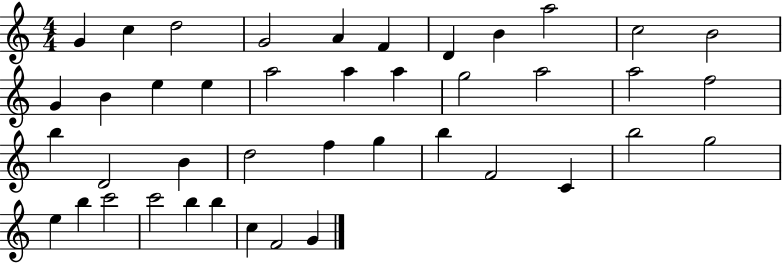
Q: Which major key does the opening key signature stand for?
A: C major